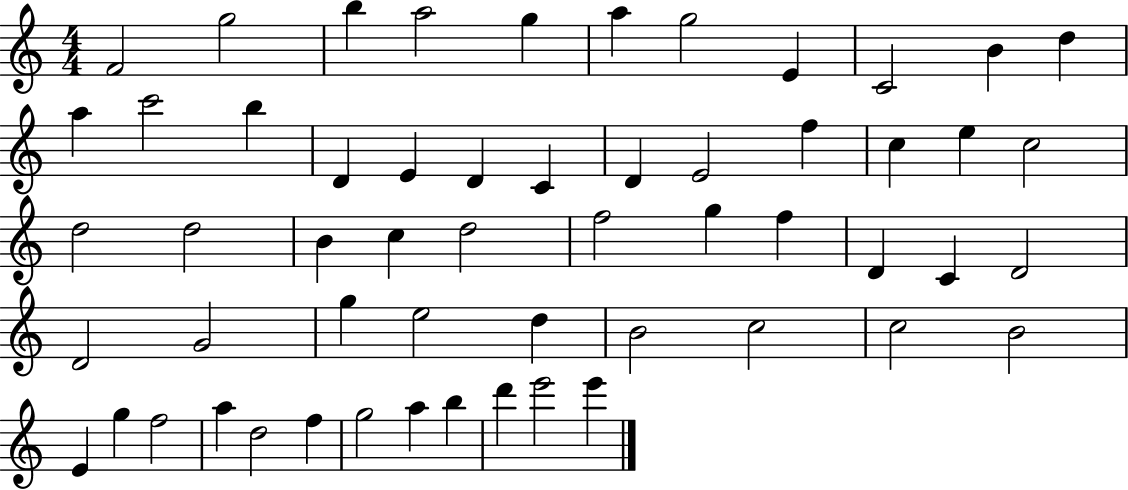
X:1
T:
M:4/4
L:1/8
K:C
F4 g4 | b2 a4 g2 | a2 g4 E2 | C4 B2 d2 |
a2 c'4 b2 | D2 E2 D2 C2 | D2 E4 f2 | c2 e2 c4 |
d4 d4 | B2 c2 d4 | f4 g2 f2 | D2 C2 D4 |
D4 G4 | g2 e4 d2 | B4 c4 | c4 B4 |
E2 g2 f4 | a2 d4 f2 | g4 a2 b2 | d'2 e'4 e'2 |]